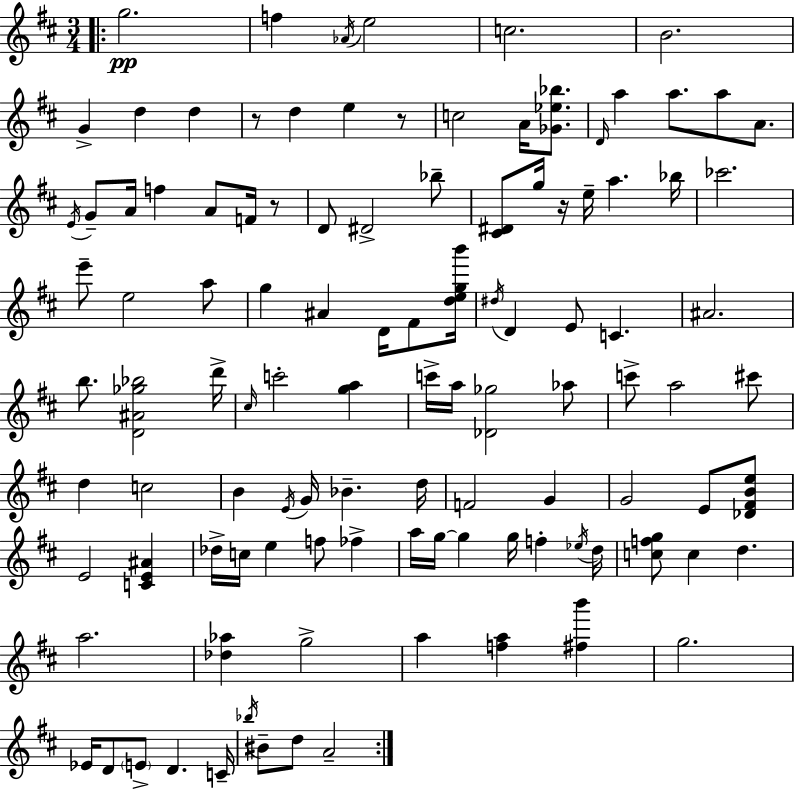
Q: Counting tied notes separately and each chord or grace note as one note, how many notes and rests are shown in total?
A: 109